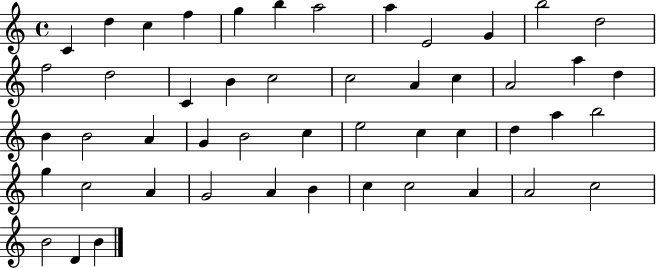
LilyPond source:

{
  \clef treble
  \time 4/4
  \defaultTimeSignature
  \key c \major
  c'4 d''4 c''4 f''4 | g''4 b''4 a''2 | a''4 e'2 g'4 | b''2 d''2 | \break f''2 d''2 | c'4 b'4 c''2 | c''2 a'4 c''4 | a'2 a''4 d''4 | \break b'4 b'2 a'4 | g'4 b'2 c''4 | e''2 c''4 c''4 | d''4 a''4 b''2 | \break g''4 c''2 a'4 | g'2 a'4 b'4 | c''4 c''2 a'4 | a'2 c''2 | \break b'2 d'4 b'4 | \bar "|."
}